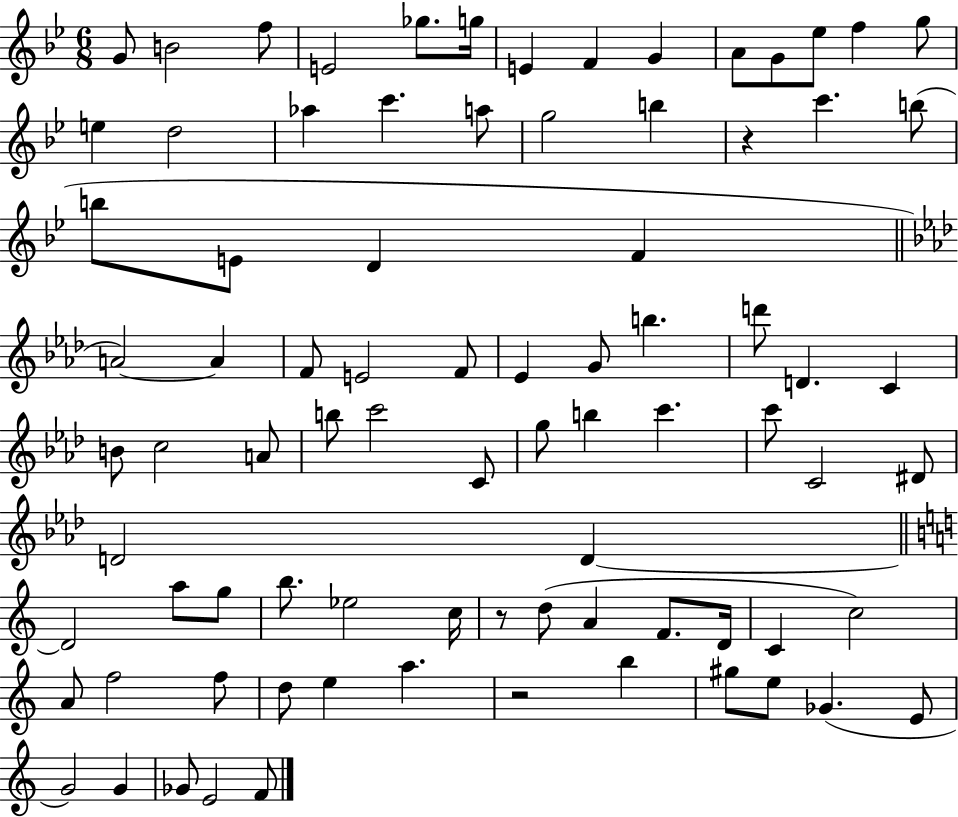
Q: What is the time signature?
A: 6/8